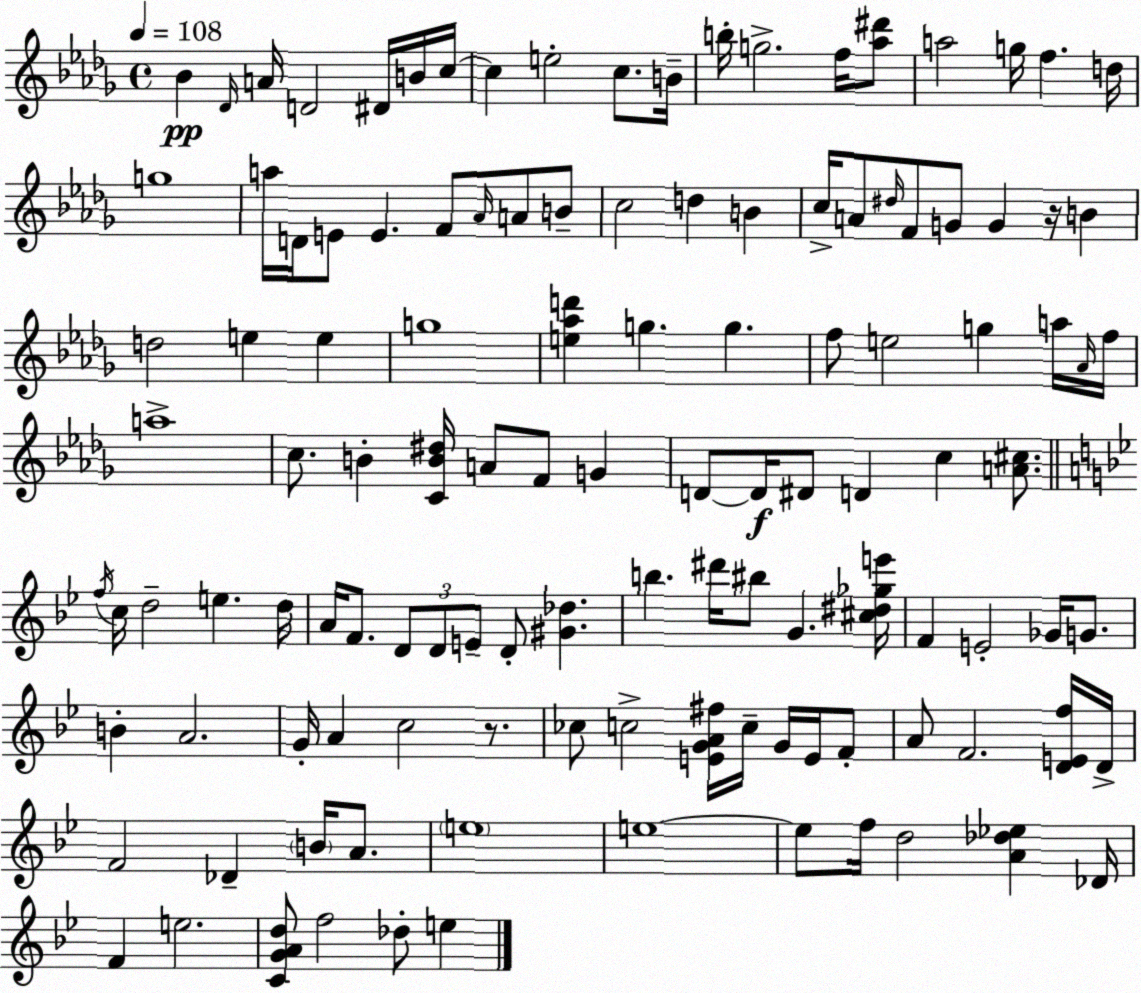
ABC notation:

X:1
T:
M:C
L:1/8
Q:1/4=108
K:Bbm
!pp!B2 {D/2} =A/2 =D4 ^D/2 =B/2 c/2- | c2 .=e4 c3/2 !tenuto!=B/2 | .=b/2 !accent!=g6 f/2 [a^d'] | =a4 =g/2 f3 =d/2 |
=g8 | =a/2 =D/2 =E =E3 F {_A/2} =A !tenuto!=B | c4 =d2 =B2 | !accent!c/2 =A {^d/2} F =G =G2 z/2 =B2 |
=d4 =e2 =e2 | =g8 | [=ea=d']2 =g3 =g3 | f =e4 =g2 =a/2 {_A/2} f/2 |
!accent!=a8 | c3/2 .=B2 [C=B^d]/2 =A F =G2 | =D- !f!=D/2 ^D =D2 c2 [=A^c]3/2 ||
K:Bb
{/f/2} c/2 !tenuto!d4 =e3 d/2 | A/2 F3/2 (3D D !tenuto!=E .D [^G_d]3 | =b3 ^d'/2 ^b G3 [^c^d_g=e']/2 | F2 .=E4 _G/2 =G3/2 |
.=B2 A6 | .G/2 A2 c4 z3/2 | _c !accent!=c4 [=EGA^f]/2 !tenuto!=c/2 G/2 =E/2 .=F | A F6 [D=Ef]/2 !accent!D/2 |
F4 !tenuto!_D2 =B/2 A3/2 | =e8 | =e8- | =e f/2 d4 [A_d_e]2 _D/2 |
F2 =e6 | [CGAd] f4 ._d =e2 |]